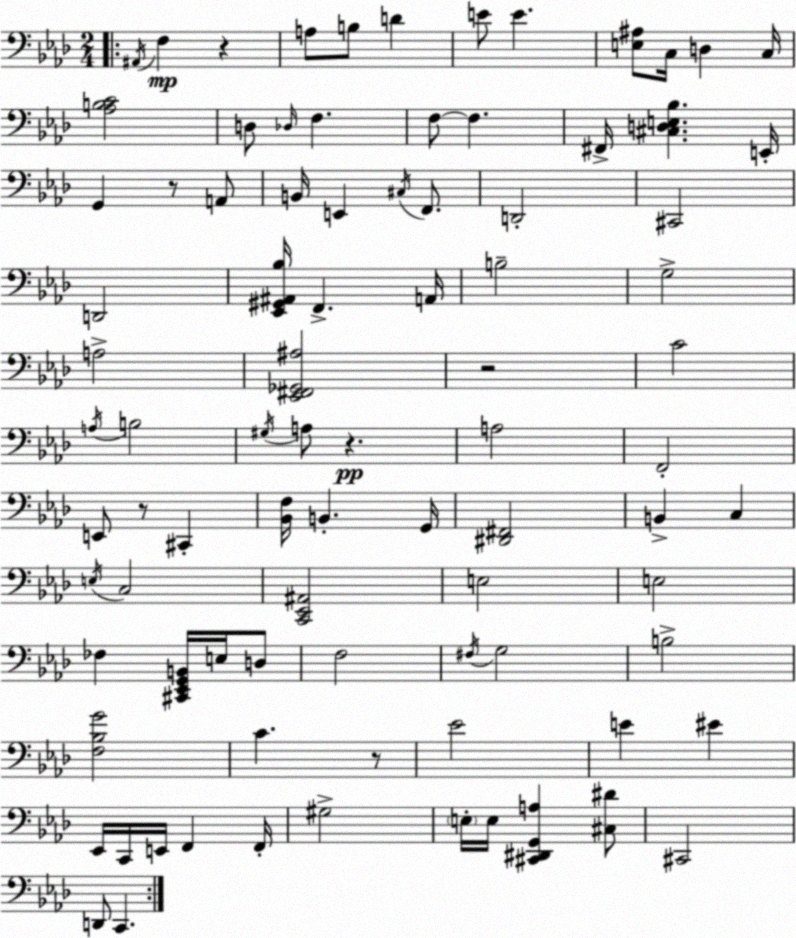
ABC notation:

X:1
T:
M:2/4
L:1/8
K:Ab clef=bass
|: {/^A,,/2} !mp!F,2 z2 | =A, =B, =D2 | =E =E3 | [=E,^A,] C,/2 =D,2 C,/2 |
[A,=B,C]4 | =D, {_D,/2} F,3 | F,- F,3 | !accent!^F,,/2 [^C,=D,=E,B,]3 .=E,,/2 |
G,,2 z =A,, | =B,,/2 =E,,2 {/^C,/2} F,,3/2 | .=D,,4 | ^C,,4 |
=D,,4 | [E,,^G,,^A,,B,]/2 !accent!F,,3 =A,,/2 | !tenuto!=B,4 | !accent!G,4 |
!accent!=A,4 | [E,,^F,,_G,,^A,]4 | z4 | C4 |
{/=A,/2} =B,4 | {/^G,/2} =A, !pp!z3 | =A,4 | .F,,4 |
=E,, z .^C,,2 | [B,,F,]/2 .=B,,3 G,,/2 | [^D,,^F,,]4 | !accent!=B,,2 C,2 |
{/=E,/2} C,4 | [C,,E,,^A,,]4 | =E,4 | =E,4 |
_F,2 [^C,,E,,G,,=B,,]/2 =E,/2 =D, | F,4 | {/^F,/2} G,4 | !accent!=B,4 |
[F,B,G]4 | C3 z | E4 | =E2 ^E2 |
E,,/2 C,,/2 =E,,/2 F,,2 .F,,/2 | !accent!^G,4 | .=E,/2 =E,/2 [^C,,^D,,G,,=A,]2 [^C,^D] | ^C,,4 |
=D,, C,,3 :|